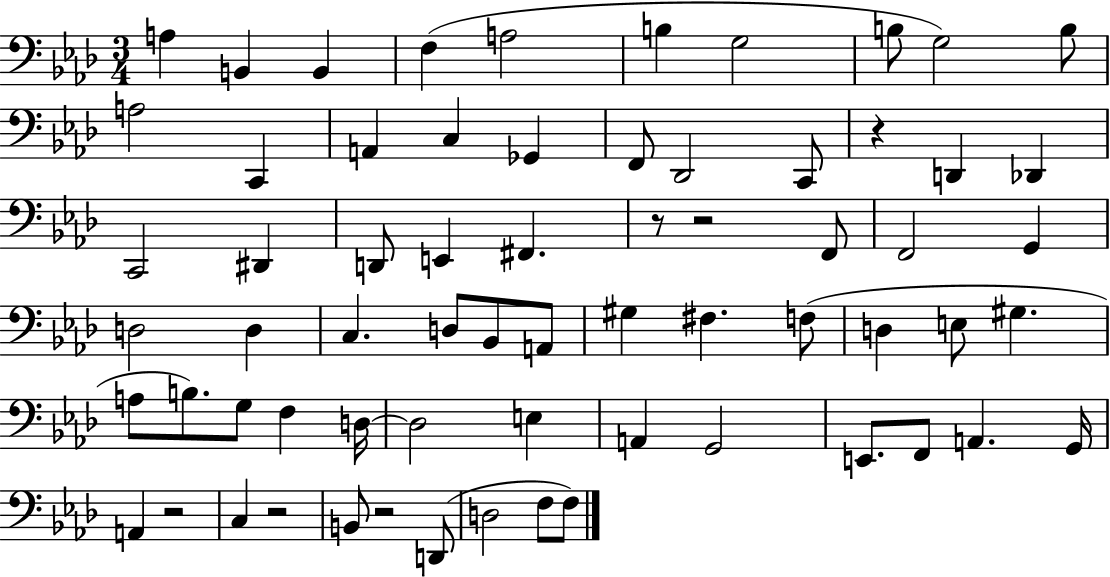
{
  \clef bass
  \numericTimeSignature
  \time 3/4
  \key aes \major
  a4 b,4 b,4 | f4( a2 | b4 g2 | b8 g2) b8 | \break a2 c,4 | a,4 c4 ges,4 | f,8 des,2 c,8 | r4 d,4 des,4 | \break c,2 dis,4 | d,8 e,4 fis,4. | r8 r2 f,8 | f,2 g,4 | \break d2 d4 | c4. d8 bes,8 a,8 | gis4 fis4. f8( | d4 e8 gis4. | \break a8 b8.) g8 f4 d16~ | d2 e4 | a,4 g,2 | e,8. f,8 a,4. g,16 | \break a,4 r2 | c4 r2 | b,8 r2 d,8( | d2 f8 f8) | \break \bar "|."
}